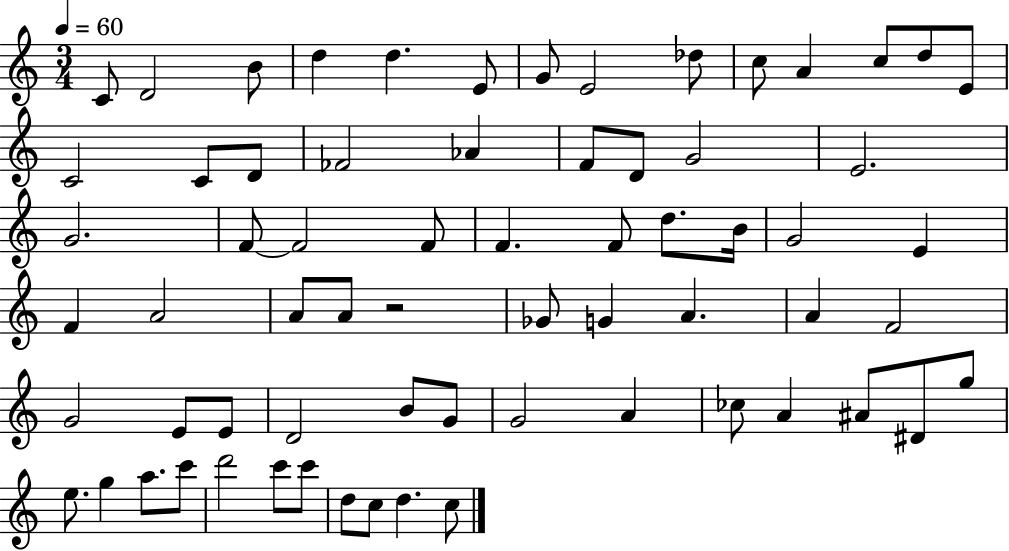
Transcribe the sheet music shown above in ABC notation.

X:1
T:
M:3/4
L:1/8
Q:1/4=60
K:C
C D4 B | d2 d3 E | G E4 _d | c A2 c d E |
C4 C D | _F4 _A2 | F D G4 | E6 |
G6 | F- F4 F | F3 F d3/2 B/2 | G4 E2 |
F2 A4 | A A z4 | _G =G2 A3 | A2 F4 |
G4 E E | D4 B G | G4 A2 | _c A2 ^A ^D g |
e3/2 g2 a3/2 c' | d'4 c' c' | d c d3 c |]